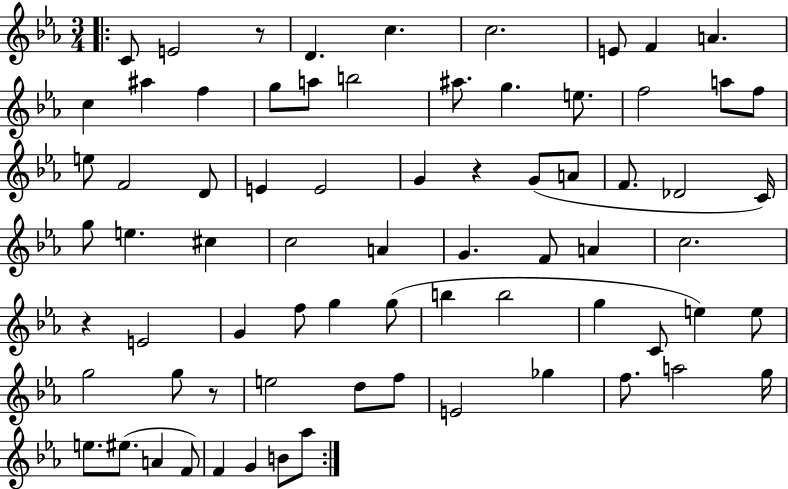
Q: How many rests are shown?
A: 4